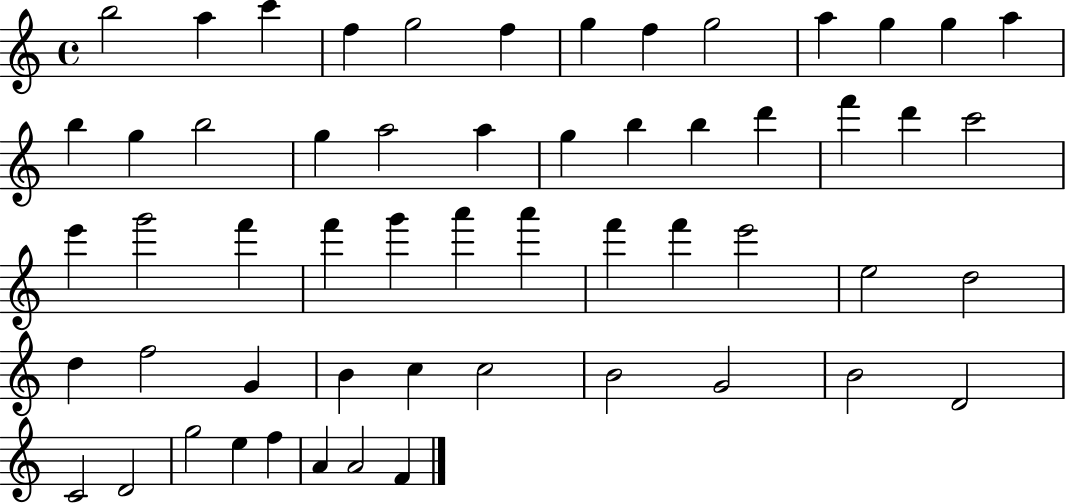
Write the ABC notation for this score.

X:1
T:
M:C
L:1/8
K:C
b4 a2 c'2 | f2 g4 f2 | g2 f2 g4 | a2 g2 g2 a2 |
b2 g2 b4 | g2 a4 a2 | g2 b2 b2 d'2 | f'2 d'2 c'4 |
e'2 g'4 f'2 | f'2 g'2 a'2 a'2 | f'2 f'2 e'4 | e4 d4 |
d2 f4 G2 | B2 c2 c4 | B4 G4 | B4 D4 |
C4 D4 | g4 e2 f2 | A2 A4 F2 |]